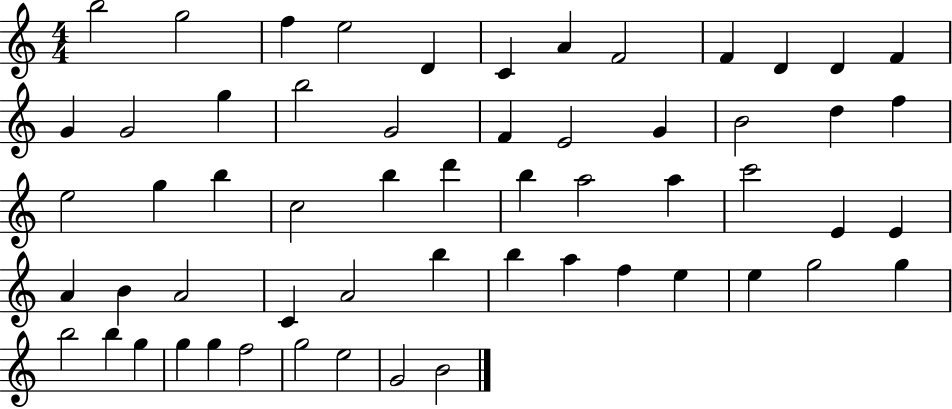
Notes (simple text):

B5/h G5/h F5/q E5/h D4/q C4/q A4/q F4/h F4/q D4/q D4/q F4/q G4/q G4/h G5/q B5/h G4/h F4/q E4/h G4/q B4/h D5/q F5/q E5/h G5/q B5/q C5/h B5/q D6/q B5/q A5/h A5/q C6/h E4/q E4/q A4/q B4/q A4/h C4/q A4/h B5/q B5/q A5/q F5/q E5/q E5/q G5/h G5/q B5/h B5/q G5/q G5/q G5/q F5/h G5/h E5/h G4/h B4/h